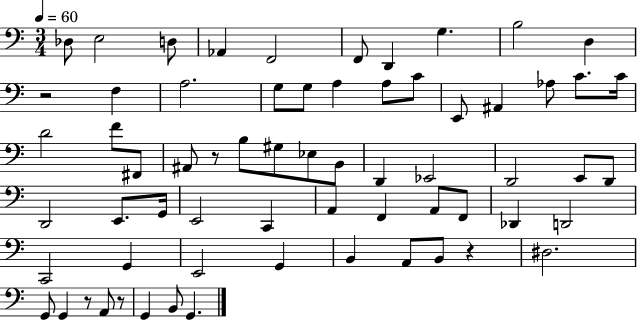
{
  \clef bass
  \numericTimeSignature
  \time 3/4
  \key c \major
  \tempo 4 = 60
  des8 e2 d8 | aes,4 f,2 | f,8 d,4 g4. | b2 d4 | \break r2 f4 | a2. | g8 g8 a4 a8 c'8 | e,8 ais,4 aes8 c'8. c'16 | \break d'2 f'8 fis,8 | ais,8 r8 b8 gis8 ees8 b,8 | d,4 ees,2 | d,2 e,8 d,8 | \break d,2 e,8. g,16 | e,2 c,4 | a,4 f,4 a,8 f,8 | des,4 d,2 | \break c,2 g,4 | e,2 g,4 | b,4 a,8 b,8 r4 | dis2. | \break g,8 g,4 r8 a,8 r8 | g,4 b,8 g,4. | \bar "|."
}